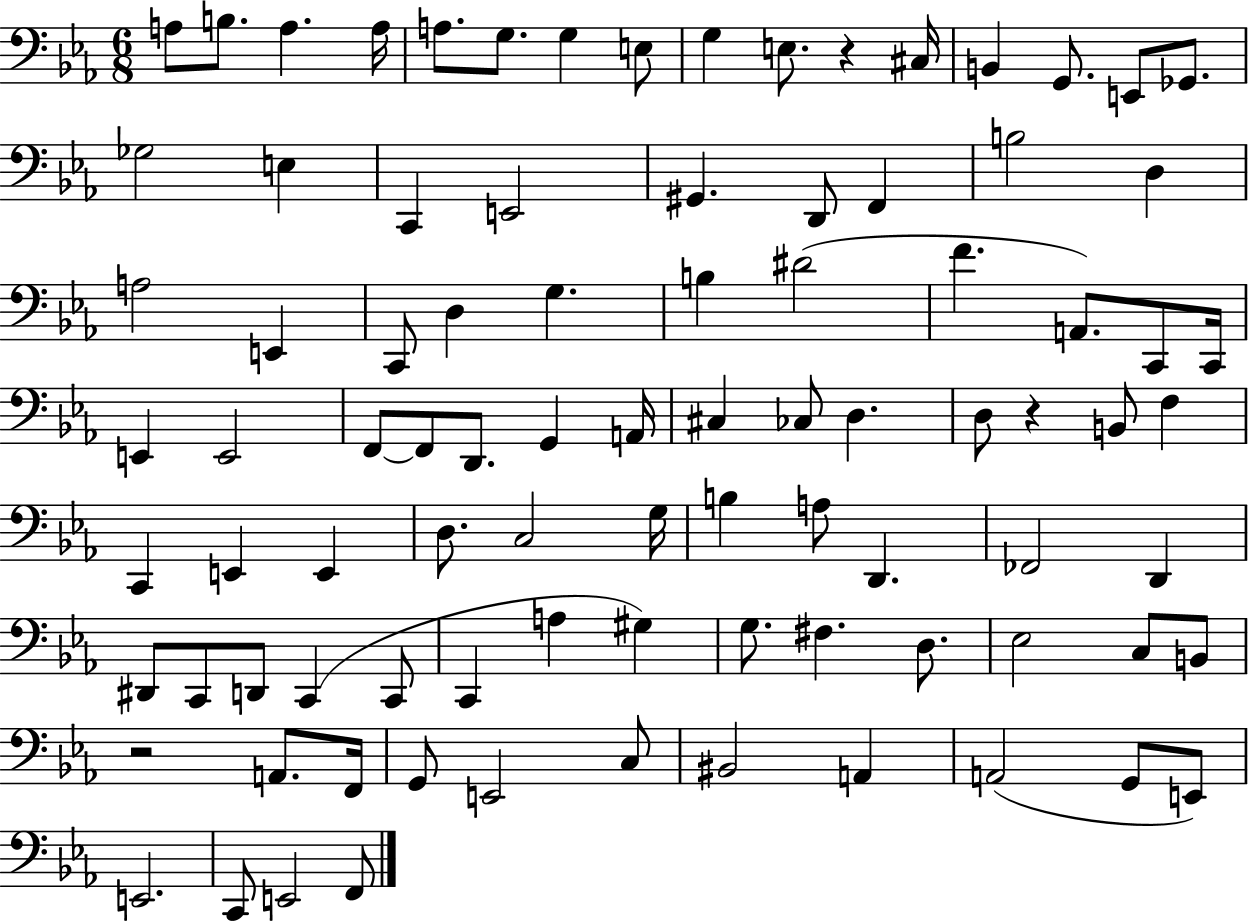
X:1
T:
M:6/8
L:1/8
K:Eb clef=bass
=A, =B,3/2 =A,3 =A,/2 | =A,3/2 G,3/2 G,2 =E, | G,2 =E,3/2 z2 ^C,/2 | =B,,2 G,,3/2 =E,, _G,,3/2 |
_G,4 =E,2 | C,,2 =E,,4 | ^G,,3 D,, F,,2 | =B,4 D,2 |
=A,4 =E,,2 | C,, D,2 G,3 | =B,2 (^D4 | F3 =A,,3/2) C,, C,,/2 |
=E,,2 =E,,4 | F,,- F,, D,,3/2 G,,2 =A,,/2 | ^C,2 _C, D,3 | D, z2 =B,, F,2 |
C,,2 =E,,2 =E,,2 | D,3/2 C,4 G,/2 | =B,2 =A, D,,3 | _F,,4 D,,2 |
^D,, C,, =D,, (C,,2 C,, | C,,2 =A,2 ^G,2) | G,3/2 ^F,3 D,3/2 | E,4 C, =B,, |
z4 =A,,3/2 F,,/2 | G,, =E,,4 C, | ^B,,4 =A,,2 | (=A,,4 G,, =E,,) |
=E,,6 | C,, =E,,4 F,, |]